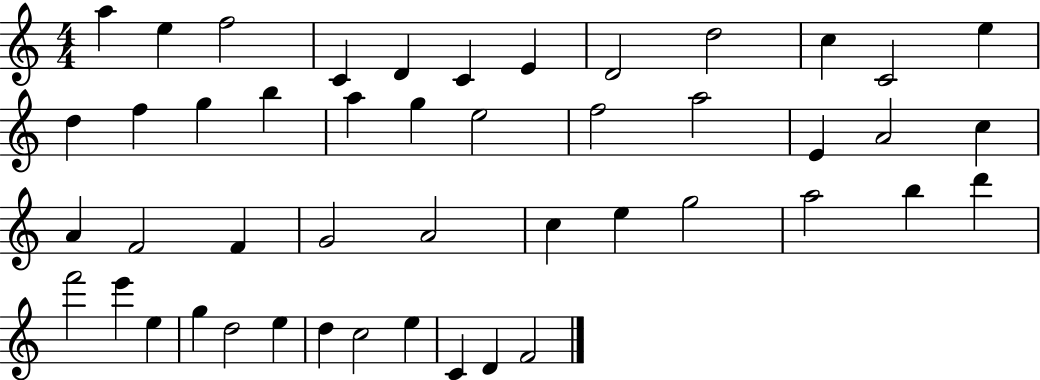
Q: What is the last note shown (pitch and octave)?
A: F4